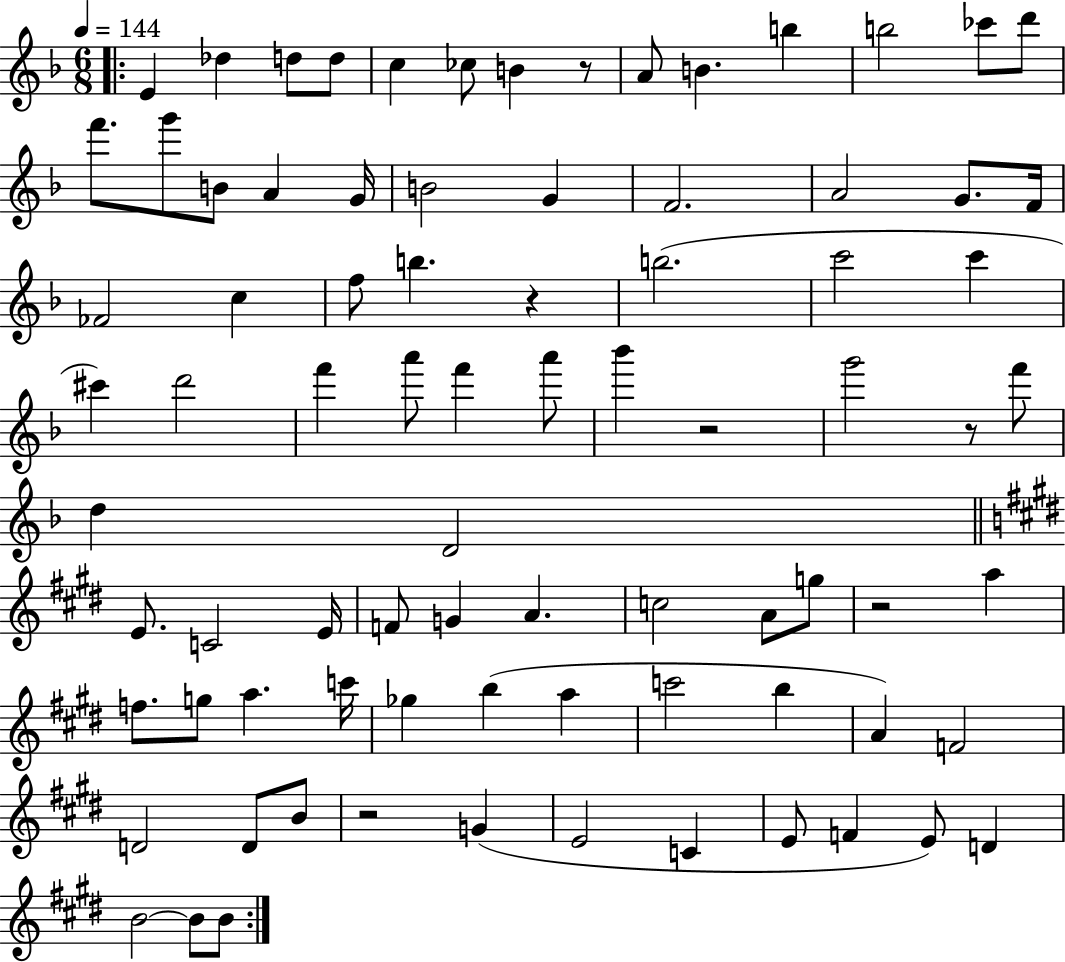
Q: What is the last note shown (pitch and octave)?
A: B4